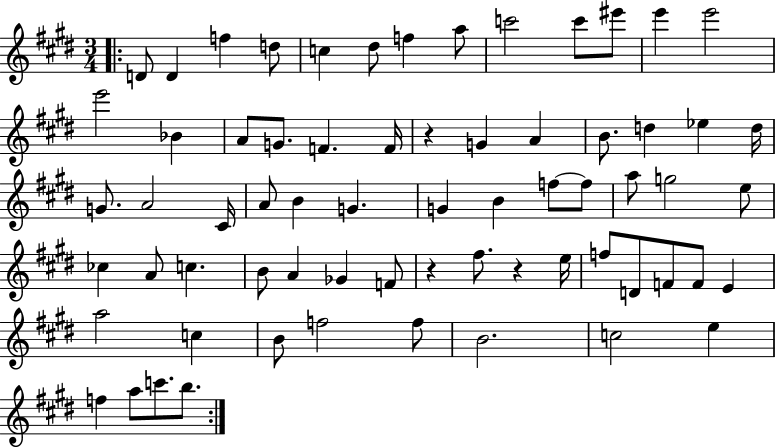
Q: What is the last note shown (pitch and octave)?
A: B5